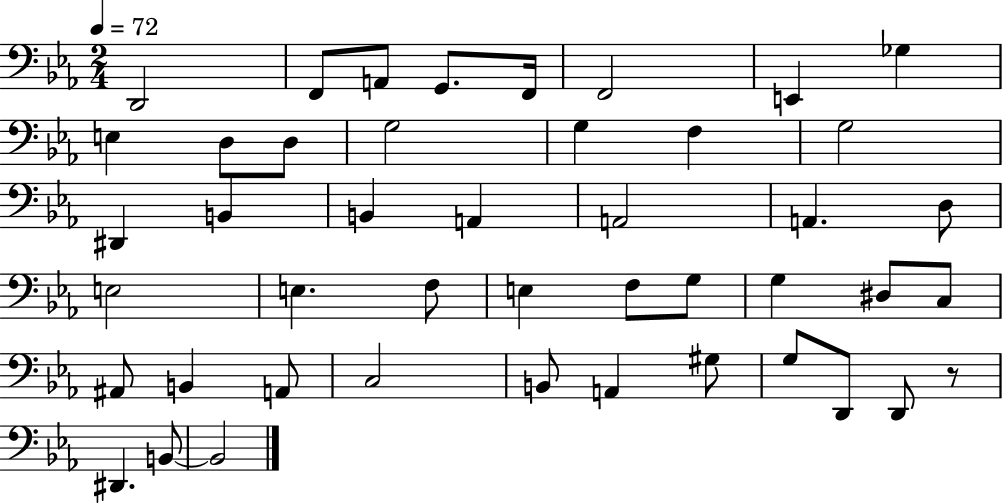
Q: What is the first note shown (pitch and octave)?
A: D2